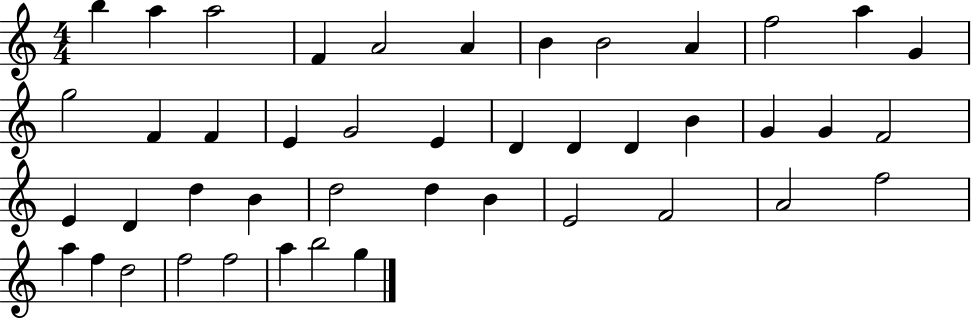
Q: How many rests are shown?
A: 0